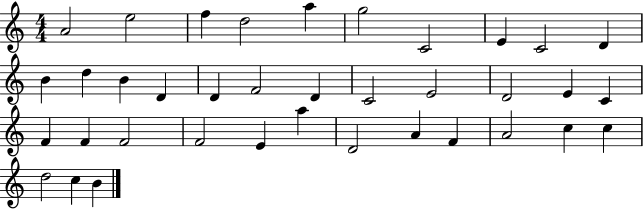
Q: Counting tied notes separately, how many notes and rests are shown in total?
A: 37